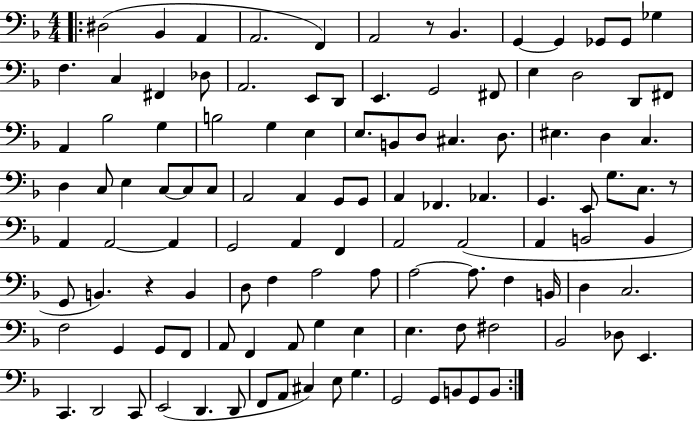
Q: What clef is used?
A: bass